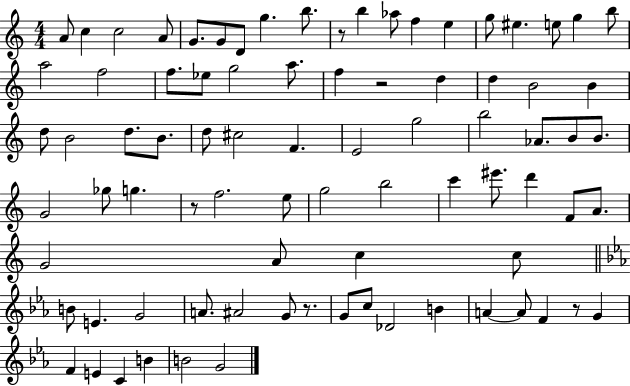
{
  \clef treble
  \numericTimeSignature
  \time 4/4
  \key c \major
  a'8 c''4 c''2 a'8 | g'8. g'8 d'8 g''4. b''8. | r8 b''4 aes''8 f''4 e''4 | g''8 eis''4. e''8 g''4 b''8 | \break a''2 f''2 | f''8. ees''8 g''2 a''8. | f''4 r2 d''4 | d''4 b'2 b'4 | \break d''8 b'2 d''8. b'8. | d''8 cis''2 f'4. | e'2 g''2 | b''2 aes'8. b'8 b'8. | \break g'2 ges''8 g''4. | r8 f''2. e''8 | g''2 b''2 | c'''4 eis'''8. d'''4 f'8 a'8. | \break g'2 a'8 c''4 c''8 | \bar "||" \break \key ees \major b'8 e'4. g'2 | a'8. ais'2 g'8 r8. | g'8 c''8 des'2 b'4 | a'4~ a'8 f'4 r8 g'4 | \break f'4 e'4 c'4 b'4 | b'2 g'2 | \bar "|."
}